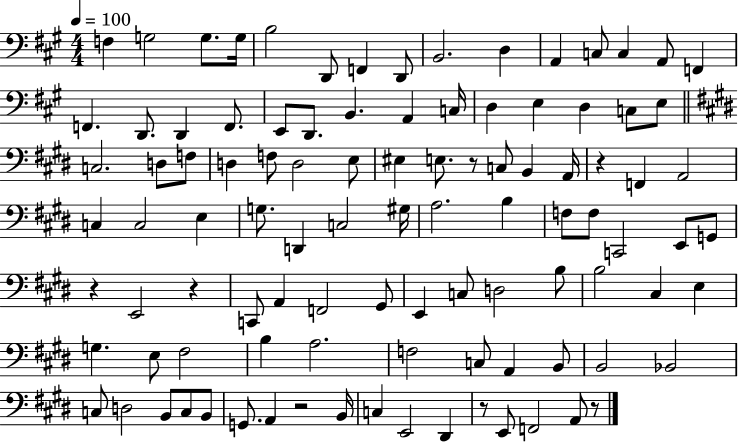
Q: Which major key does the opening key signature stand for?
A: A major